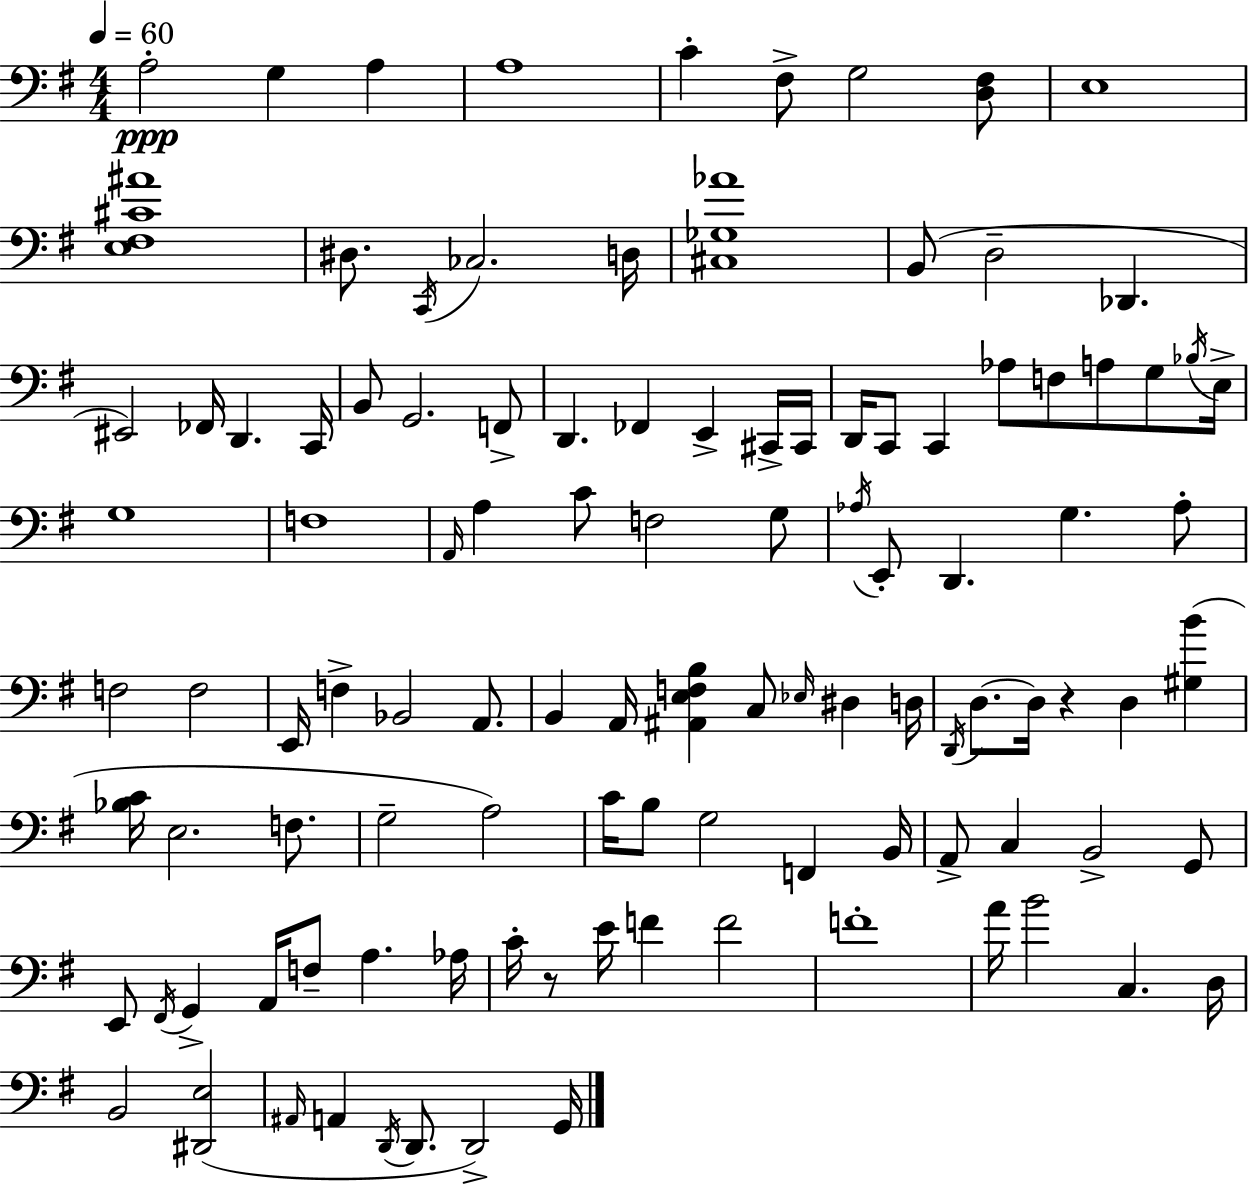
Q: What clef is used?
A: bass